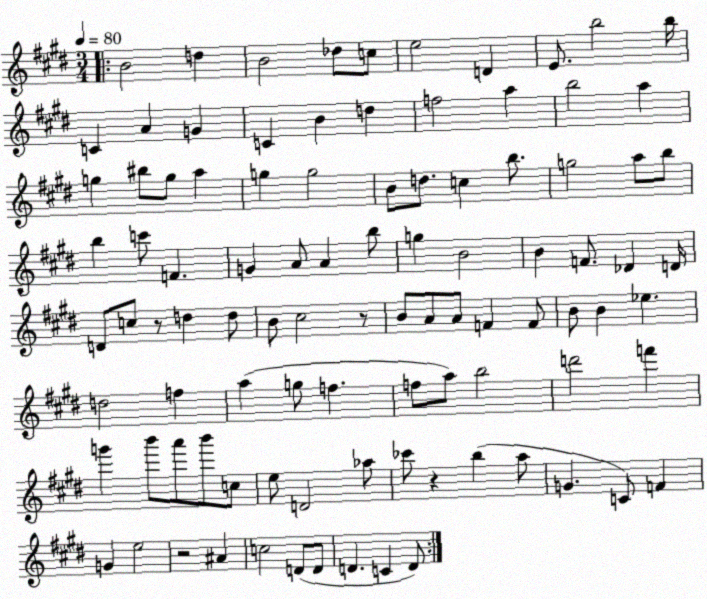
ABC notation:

X:1
T:
M:3/4
L:1/8
Q:1/4=80
K:E
|: B4 =d2 | B4 _d =c | e4 =D2 | E3/2 b4 b/2 |
=C2 A2 =G2 | =C2 B2 =d2 | =f4 a2 | b4 a2 |
=g2 ^b =g a2 | =g2 =g4 | B =d3/2 =c2 b3/2 | =g4 a b |
b2 =c' =F3 | =G2 A A2 b | =g2 B4 | B2 =F3/2 _D2 =D/2 |
=D =c z =d2 =d | B c4 z | B A A =F2 =F | B B2 _e3 |
=d4 =f2 | (a2 =g =f3 | =f a) b4 | =d'4 =f'2 |
=g'2 b' a' b' =c | e =D4 _a | _c' z2 (b2 a | =G3 =C) =F2 |
=G2 e4 | z4 ^A2 | =c4 (=D =D | =D3 =C2 =D) :|